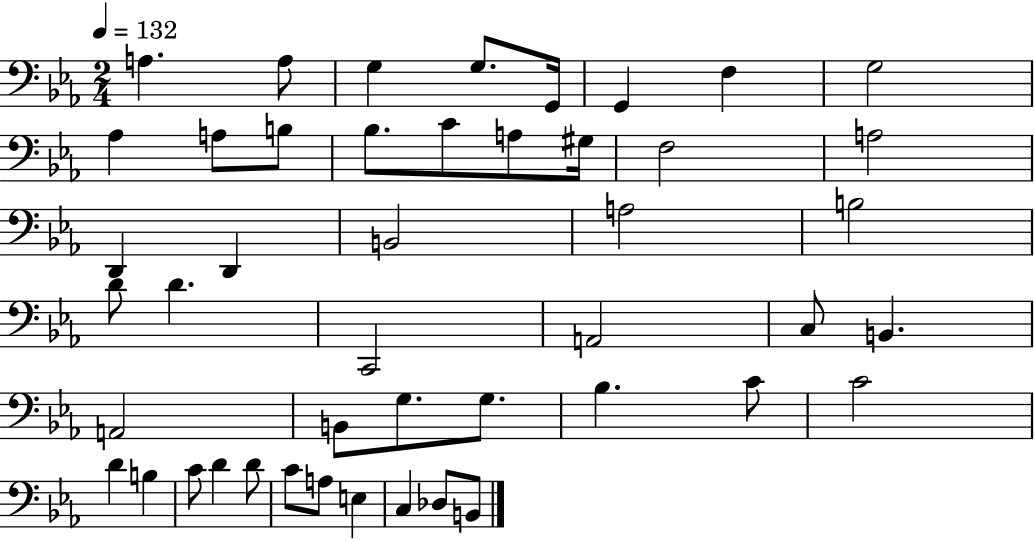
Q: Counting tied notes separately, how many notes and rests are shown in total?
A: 46